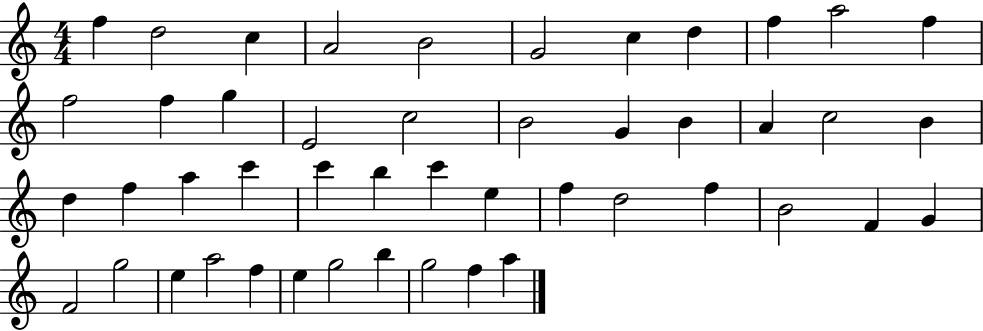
{
  \clef treble
  \numericTimeSignature
  \time 4/4
  \key c \major
  f''4 d''2 c''4 | a'2 b'2 | g'2 c''4 d''4 | f''4 a''2 f''4 | \break f''2 f''4 g''4 | e'2 c''2 | b'2 g'4 b'4 | a'4 c''2 b'4 | \break d''4 f''4 a''4 c'''4 | c'''4 b''4 c'''4 e''4 | f''4 d''2 f''4 | b'2 f'4 g'4 | \break f'2 g''2 | e''4 a''2 f''4 | e''4 g''2 b''4 | g''2 f''4 a''4 | \break \bar "|."
}